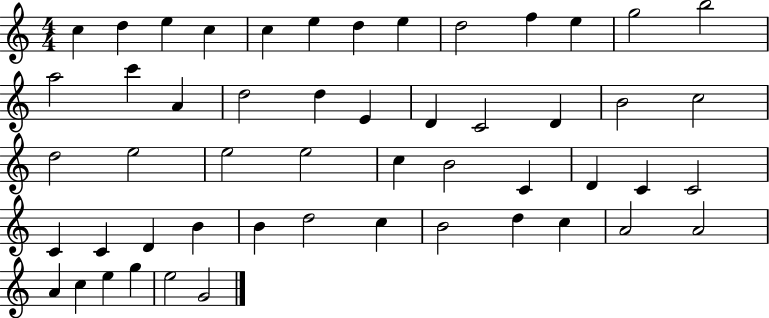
X:1
T:
M:4/4
L:1/8
K:C
c2 d2 e2 c2 | c2 e2 d2 e2 | d4 f2 e2 | g4 b4 |
a4 c'2 A2 | d4 d2 E2 | D2 C4 D2 | B4 c4 |
d4 e4 | e4 e4 | c2 B4 C2 | D2 C2 C4 |
C2 C2 D2 B2 | B2 d4 c2 | B4 d2 c2 | A4 A4 |
A2 c2 e2 g2 | e4 G4 |]